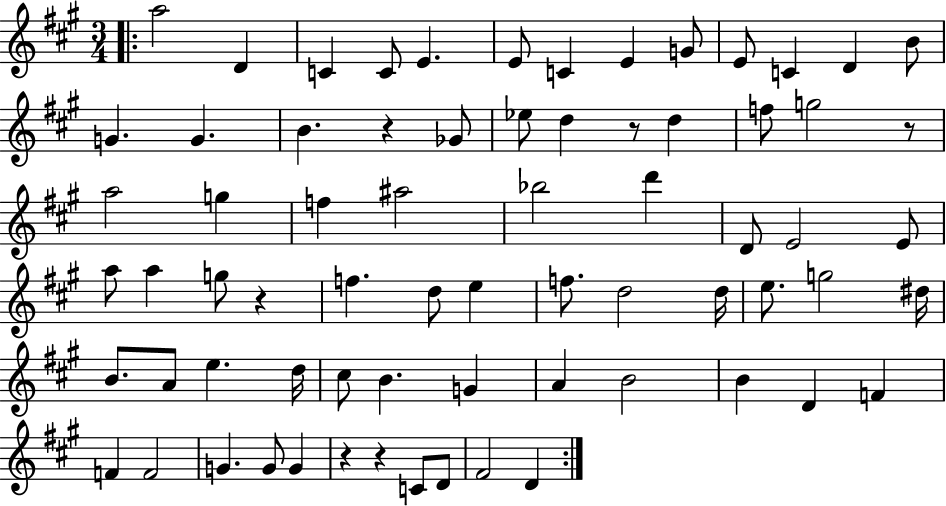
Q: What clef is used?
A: treble